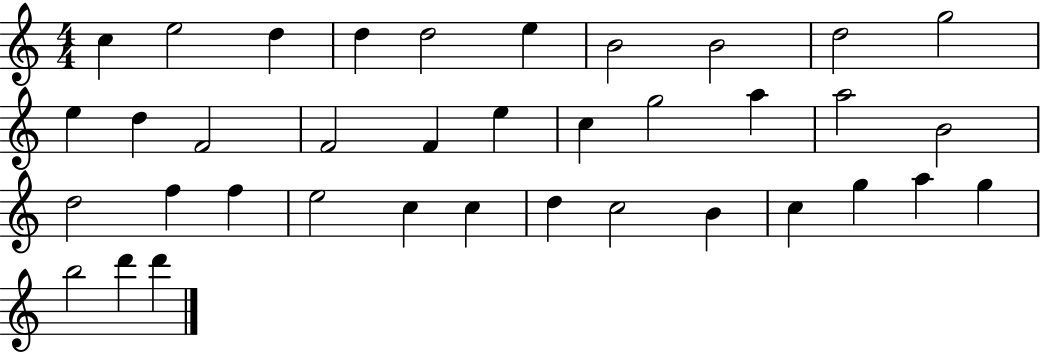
C5/q E5/h D5/q D5/q D5/h E5/q B4/h B4/h D5/h G5/h E5/q D5/q F4/h F4/h F4/q E5/q C5/q G5/h A5/q A5/h B4/h D5/h F5/q F5/q E5/h C5/q C5/q D5/q C5/h B4/q C5/q G5/q A5/q G5/q B5/h D6/q D6/q